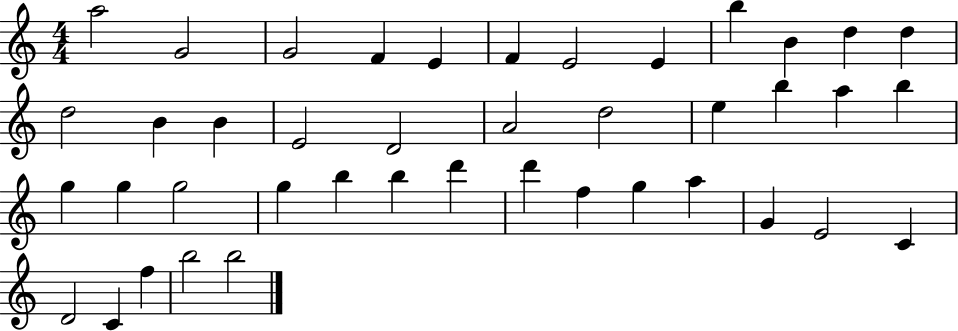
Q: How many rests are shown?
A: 0